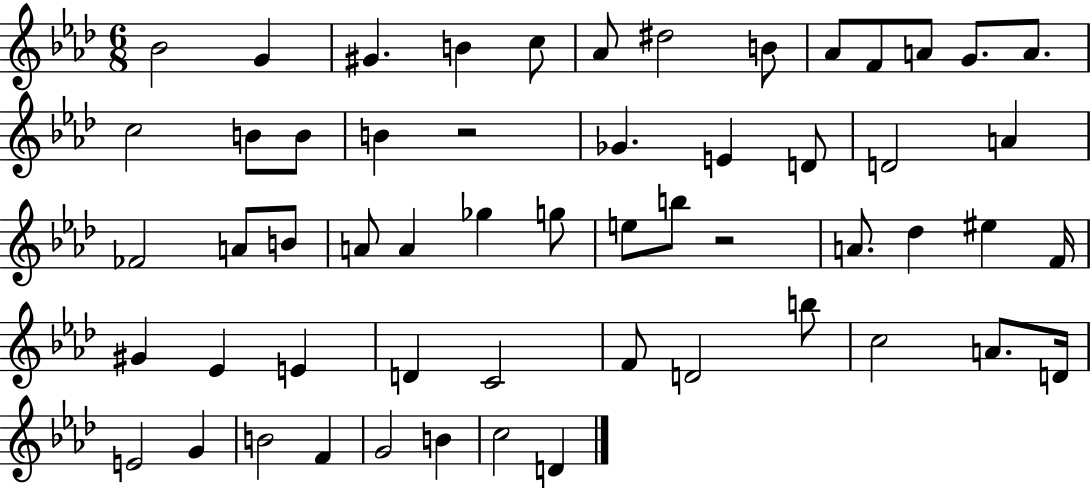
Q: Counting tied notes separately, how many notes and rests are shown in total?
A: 56